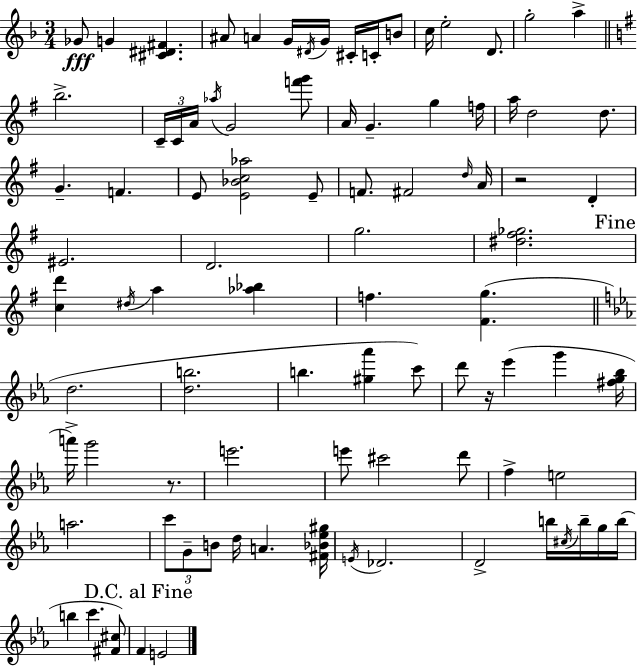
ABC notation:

X:1
T:
M:3/4
L:1/8
K:F
!fff!_G =G2 [^C^D^F]3 | ^A =A2 G/2 {/^D/2} G/2 .^C/2 .=C/2 =B | c/2 .e4 D3/2 | .g4 !accent!a2 ||
K:G
!accent!b6 | (3!tenuto!C/2 C/2 A/2 {/_a/2} G4 [=f'g'] | A/2 !tenuto!G3 g2 =f/2 | a/2 d4 d3/2 |
!tenuto!G3 =F3 | E [E_Bc_a]4 !tenuto!E | =F3/2 ^F4 {d/2} A/2 | z4 .D2 |
^E6 | D6 | g6 | [^df_g]6 "^Fine"|
[cd']2 {/^d/2} a2 [_a_b]2 | =f3 ([^Fg]3 ||
K:Eb
d6 | [d=b]6 | =b3 [^ga']2 c') | d' z/2 (e'2 g'2 [^fgb]/2 |
!accent!=a'/2) g'4 z3/2 | =e'6 | =e' ^c'4 d' | !accent!f2 =e4 |
=a6 | (3c' !tenuto!G =B d/2 =A3 [^F_Be^g]/2 | {/=E/2} _D6 | !accent!D4 =b/2 {/^c/2} !tenuto!=b/2 g/2 (=b/2 |
=b2 c'3 [^F^c]) | F2 =E4 "^D.C. al Fine"|]